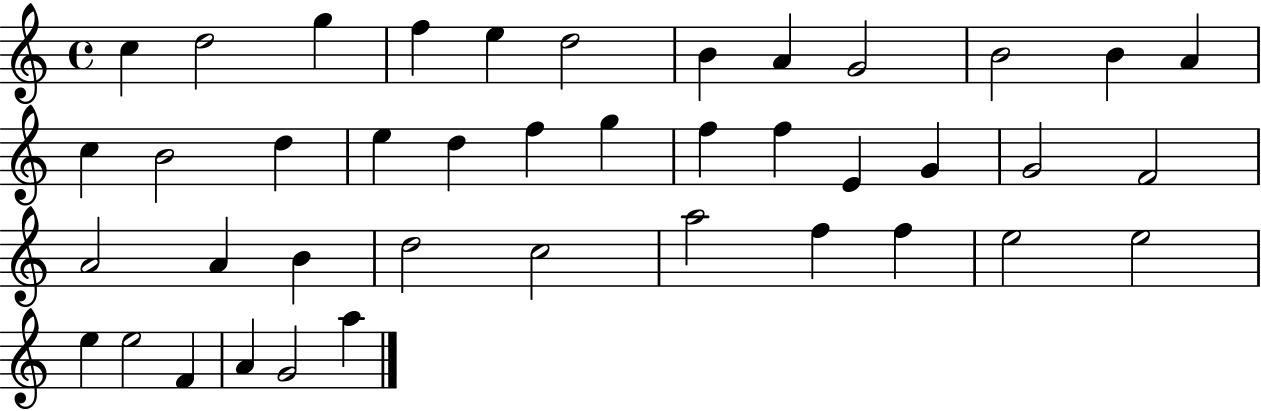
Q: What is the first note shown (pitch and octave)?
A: C5